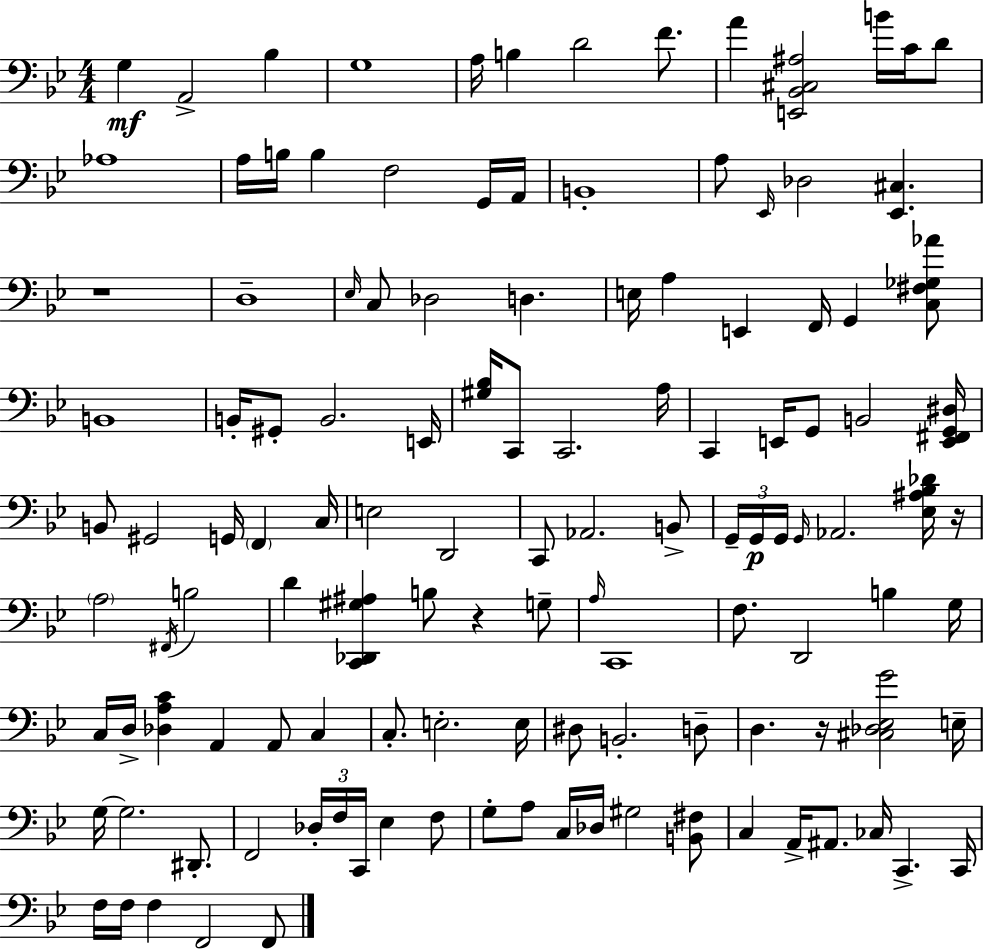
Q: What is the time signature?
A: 4/4